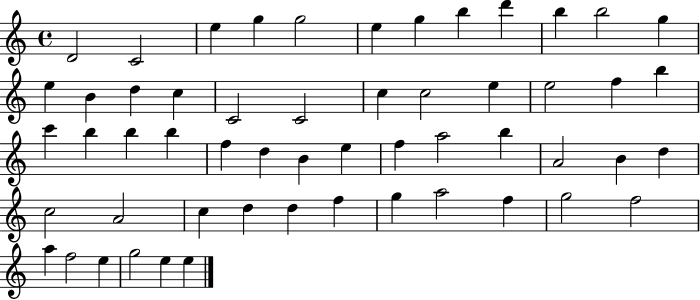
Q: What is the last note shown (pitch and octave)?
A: E5